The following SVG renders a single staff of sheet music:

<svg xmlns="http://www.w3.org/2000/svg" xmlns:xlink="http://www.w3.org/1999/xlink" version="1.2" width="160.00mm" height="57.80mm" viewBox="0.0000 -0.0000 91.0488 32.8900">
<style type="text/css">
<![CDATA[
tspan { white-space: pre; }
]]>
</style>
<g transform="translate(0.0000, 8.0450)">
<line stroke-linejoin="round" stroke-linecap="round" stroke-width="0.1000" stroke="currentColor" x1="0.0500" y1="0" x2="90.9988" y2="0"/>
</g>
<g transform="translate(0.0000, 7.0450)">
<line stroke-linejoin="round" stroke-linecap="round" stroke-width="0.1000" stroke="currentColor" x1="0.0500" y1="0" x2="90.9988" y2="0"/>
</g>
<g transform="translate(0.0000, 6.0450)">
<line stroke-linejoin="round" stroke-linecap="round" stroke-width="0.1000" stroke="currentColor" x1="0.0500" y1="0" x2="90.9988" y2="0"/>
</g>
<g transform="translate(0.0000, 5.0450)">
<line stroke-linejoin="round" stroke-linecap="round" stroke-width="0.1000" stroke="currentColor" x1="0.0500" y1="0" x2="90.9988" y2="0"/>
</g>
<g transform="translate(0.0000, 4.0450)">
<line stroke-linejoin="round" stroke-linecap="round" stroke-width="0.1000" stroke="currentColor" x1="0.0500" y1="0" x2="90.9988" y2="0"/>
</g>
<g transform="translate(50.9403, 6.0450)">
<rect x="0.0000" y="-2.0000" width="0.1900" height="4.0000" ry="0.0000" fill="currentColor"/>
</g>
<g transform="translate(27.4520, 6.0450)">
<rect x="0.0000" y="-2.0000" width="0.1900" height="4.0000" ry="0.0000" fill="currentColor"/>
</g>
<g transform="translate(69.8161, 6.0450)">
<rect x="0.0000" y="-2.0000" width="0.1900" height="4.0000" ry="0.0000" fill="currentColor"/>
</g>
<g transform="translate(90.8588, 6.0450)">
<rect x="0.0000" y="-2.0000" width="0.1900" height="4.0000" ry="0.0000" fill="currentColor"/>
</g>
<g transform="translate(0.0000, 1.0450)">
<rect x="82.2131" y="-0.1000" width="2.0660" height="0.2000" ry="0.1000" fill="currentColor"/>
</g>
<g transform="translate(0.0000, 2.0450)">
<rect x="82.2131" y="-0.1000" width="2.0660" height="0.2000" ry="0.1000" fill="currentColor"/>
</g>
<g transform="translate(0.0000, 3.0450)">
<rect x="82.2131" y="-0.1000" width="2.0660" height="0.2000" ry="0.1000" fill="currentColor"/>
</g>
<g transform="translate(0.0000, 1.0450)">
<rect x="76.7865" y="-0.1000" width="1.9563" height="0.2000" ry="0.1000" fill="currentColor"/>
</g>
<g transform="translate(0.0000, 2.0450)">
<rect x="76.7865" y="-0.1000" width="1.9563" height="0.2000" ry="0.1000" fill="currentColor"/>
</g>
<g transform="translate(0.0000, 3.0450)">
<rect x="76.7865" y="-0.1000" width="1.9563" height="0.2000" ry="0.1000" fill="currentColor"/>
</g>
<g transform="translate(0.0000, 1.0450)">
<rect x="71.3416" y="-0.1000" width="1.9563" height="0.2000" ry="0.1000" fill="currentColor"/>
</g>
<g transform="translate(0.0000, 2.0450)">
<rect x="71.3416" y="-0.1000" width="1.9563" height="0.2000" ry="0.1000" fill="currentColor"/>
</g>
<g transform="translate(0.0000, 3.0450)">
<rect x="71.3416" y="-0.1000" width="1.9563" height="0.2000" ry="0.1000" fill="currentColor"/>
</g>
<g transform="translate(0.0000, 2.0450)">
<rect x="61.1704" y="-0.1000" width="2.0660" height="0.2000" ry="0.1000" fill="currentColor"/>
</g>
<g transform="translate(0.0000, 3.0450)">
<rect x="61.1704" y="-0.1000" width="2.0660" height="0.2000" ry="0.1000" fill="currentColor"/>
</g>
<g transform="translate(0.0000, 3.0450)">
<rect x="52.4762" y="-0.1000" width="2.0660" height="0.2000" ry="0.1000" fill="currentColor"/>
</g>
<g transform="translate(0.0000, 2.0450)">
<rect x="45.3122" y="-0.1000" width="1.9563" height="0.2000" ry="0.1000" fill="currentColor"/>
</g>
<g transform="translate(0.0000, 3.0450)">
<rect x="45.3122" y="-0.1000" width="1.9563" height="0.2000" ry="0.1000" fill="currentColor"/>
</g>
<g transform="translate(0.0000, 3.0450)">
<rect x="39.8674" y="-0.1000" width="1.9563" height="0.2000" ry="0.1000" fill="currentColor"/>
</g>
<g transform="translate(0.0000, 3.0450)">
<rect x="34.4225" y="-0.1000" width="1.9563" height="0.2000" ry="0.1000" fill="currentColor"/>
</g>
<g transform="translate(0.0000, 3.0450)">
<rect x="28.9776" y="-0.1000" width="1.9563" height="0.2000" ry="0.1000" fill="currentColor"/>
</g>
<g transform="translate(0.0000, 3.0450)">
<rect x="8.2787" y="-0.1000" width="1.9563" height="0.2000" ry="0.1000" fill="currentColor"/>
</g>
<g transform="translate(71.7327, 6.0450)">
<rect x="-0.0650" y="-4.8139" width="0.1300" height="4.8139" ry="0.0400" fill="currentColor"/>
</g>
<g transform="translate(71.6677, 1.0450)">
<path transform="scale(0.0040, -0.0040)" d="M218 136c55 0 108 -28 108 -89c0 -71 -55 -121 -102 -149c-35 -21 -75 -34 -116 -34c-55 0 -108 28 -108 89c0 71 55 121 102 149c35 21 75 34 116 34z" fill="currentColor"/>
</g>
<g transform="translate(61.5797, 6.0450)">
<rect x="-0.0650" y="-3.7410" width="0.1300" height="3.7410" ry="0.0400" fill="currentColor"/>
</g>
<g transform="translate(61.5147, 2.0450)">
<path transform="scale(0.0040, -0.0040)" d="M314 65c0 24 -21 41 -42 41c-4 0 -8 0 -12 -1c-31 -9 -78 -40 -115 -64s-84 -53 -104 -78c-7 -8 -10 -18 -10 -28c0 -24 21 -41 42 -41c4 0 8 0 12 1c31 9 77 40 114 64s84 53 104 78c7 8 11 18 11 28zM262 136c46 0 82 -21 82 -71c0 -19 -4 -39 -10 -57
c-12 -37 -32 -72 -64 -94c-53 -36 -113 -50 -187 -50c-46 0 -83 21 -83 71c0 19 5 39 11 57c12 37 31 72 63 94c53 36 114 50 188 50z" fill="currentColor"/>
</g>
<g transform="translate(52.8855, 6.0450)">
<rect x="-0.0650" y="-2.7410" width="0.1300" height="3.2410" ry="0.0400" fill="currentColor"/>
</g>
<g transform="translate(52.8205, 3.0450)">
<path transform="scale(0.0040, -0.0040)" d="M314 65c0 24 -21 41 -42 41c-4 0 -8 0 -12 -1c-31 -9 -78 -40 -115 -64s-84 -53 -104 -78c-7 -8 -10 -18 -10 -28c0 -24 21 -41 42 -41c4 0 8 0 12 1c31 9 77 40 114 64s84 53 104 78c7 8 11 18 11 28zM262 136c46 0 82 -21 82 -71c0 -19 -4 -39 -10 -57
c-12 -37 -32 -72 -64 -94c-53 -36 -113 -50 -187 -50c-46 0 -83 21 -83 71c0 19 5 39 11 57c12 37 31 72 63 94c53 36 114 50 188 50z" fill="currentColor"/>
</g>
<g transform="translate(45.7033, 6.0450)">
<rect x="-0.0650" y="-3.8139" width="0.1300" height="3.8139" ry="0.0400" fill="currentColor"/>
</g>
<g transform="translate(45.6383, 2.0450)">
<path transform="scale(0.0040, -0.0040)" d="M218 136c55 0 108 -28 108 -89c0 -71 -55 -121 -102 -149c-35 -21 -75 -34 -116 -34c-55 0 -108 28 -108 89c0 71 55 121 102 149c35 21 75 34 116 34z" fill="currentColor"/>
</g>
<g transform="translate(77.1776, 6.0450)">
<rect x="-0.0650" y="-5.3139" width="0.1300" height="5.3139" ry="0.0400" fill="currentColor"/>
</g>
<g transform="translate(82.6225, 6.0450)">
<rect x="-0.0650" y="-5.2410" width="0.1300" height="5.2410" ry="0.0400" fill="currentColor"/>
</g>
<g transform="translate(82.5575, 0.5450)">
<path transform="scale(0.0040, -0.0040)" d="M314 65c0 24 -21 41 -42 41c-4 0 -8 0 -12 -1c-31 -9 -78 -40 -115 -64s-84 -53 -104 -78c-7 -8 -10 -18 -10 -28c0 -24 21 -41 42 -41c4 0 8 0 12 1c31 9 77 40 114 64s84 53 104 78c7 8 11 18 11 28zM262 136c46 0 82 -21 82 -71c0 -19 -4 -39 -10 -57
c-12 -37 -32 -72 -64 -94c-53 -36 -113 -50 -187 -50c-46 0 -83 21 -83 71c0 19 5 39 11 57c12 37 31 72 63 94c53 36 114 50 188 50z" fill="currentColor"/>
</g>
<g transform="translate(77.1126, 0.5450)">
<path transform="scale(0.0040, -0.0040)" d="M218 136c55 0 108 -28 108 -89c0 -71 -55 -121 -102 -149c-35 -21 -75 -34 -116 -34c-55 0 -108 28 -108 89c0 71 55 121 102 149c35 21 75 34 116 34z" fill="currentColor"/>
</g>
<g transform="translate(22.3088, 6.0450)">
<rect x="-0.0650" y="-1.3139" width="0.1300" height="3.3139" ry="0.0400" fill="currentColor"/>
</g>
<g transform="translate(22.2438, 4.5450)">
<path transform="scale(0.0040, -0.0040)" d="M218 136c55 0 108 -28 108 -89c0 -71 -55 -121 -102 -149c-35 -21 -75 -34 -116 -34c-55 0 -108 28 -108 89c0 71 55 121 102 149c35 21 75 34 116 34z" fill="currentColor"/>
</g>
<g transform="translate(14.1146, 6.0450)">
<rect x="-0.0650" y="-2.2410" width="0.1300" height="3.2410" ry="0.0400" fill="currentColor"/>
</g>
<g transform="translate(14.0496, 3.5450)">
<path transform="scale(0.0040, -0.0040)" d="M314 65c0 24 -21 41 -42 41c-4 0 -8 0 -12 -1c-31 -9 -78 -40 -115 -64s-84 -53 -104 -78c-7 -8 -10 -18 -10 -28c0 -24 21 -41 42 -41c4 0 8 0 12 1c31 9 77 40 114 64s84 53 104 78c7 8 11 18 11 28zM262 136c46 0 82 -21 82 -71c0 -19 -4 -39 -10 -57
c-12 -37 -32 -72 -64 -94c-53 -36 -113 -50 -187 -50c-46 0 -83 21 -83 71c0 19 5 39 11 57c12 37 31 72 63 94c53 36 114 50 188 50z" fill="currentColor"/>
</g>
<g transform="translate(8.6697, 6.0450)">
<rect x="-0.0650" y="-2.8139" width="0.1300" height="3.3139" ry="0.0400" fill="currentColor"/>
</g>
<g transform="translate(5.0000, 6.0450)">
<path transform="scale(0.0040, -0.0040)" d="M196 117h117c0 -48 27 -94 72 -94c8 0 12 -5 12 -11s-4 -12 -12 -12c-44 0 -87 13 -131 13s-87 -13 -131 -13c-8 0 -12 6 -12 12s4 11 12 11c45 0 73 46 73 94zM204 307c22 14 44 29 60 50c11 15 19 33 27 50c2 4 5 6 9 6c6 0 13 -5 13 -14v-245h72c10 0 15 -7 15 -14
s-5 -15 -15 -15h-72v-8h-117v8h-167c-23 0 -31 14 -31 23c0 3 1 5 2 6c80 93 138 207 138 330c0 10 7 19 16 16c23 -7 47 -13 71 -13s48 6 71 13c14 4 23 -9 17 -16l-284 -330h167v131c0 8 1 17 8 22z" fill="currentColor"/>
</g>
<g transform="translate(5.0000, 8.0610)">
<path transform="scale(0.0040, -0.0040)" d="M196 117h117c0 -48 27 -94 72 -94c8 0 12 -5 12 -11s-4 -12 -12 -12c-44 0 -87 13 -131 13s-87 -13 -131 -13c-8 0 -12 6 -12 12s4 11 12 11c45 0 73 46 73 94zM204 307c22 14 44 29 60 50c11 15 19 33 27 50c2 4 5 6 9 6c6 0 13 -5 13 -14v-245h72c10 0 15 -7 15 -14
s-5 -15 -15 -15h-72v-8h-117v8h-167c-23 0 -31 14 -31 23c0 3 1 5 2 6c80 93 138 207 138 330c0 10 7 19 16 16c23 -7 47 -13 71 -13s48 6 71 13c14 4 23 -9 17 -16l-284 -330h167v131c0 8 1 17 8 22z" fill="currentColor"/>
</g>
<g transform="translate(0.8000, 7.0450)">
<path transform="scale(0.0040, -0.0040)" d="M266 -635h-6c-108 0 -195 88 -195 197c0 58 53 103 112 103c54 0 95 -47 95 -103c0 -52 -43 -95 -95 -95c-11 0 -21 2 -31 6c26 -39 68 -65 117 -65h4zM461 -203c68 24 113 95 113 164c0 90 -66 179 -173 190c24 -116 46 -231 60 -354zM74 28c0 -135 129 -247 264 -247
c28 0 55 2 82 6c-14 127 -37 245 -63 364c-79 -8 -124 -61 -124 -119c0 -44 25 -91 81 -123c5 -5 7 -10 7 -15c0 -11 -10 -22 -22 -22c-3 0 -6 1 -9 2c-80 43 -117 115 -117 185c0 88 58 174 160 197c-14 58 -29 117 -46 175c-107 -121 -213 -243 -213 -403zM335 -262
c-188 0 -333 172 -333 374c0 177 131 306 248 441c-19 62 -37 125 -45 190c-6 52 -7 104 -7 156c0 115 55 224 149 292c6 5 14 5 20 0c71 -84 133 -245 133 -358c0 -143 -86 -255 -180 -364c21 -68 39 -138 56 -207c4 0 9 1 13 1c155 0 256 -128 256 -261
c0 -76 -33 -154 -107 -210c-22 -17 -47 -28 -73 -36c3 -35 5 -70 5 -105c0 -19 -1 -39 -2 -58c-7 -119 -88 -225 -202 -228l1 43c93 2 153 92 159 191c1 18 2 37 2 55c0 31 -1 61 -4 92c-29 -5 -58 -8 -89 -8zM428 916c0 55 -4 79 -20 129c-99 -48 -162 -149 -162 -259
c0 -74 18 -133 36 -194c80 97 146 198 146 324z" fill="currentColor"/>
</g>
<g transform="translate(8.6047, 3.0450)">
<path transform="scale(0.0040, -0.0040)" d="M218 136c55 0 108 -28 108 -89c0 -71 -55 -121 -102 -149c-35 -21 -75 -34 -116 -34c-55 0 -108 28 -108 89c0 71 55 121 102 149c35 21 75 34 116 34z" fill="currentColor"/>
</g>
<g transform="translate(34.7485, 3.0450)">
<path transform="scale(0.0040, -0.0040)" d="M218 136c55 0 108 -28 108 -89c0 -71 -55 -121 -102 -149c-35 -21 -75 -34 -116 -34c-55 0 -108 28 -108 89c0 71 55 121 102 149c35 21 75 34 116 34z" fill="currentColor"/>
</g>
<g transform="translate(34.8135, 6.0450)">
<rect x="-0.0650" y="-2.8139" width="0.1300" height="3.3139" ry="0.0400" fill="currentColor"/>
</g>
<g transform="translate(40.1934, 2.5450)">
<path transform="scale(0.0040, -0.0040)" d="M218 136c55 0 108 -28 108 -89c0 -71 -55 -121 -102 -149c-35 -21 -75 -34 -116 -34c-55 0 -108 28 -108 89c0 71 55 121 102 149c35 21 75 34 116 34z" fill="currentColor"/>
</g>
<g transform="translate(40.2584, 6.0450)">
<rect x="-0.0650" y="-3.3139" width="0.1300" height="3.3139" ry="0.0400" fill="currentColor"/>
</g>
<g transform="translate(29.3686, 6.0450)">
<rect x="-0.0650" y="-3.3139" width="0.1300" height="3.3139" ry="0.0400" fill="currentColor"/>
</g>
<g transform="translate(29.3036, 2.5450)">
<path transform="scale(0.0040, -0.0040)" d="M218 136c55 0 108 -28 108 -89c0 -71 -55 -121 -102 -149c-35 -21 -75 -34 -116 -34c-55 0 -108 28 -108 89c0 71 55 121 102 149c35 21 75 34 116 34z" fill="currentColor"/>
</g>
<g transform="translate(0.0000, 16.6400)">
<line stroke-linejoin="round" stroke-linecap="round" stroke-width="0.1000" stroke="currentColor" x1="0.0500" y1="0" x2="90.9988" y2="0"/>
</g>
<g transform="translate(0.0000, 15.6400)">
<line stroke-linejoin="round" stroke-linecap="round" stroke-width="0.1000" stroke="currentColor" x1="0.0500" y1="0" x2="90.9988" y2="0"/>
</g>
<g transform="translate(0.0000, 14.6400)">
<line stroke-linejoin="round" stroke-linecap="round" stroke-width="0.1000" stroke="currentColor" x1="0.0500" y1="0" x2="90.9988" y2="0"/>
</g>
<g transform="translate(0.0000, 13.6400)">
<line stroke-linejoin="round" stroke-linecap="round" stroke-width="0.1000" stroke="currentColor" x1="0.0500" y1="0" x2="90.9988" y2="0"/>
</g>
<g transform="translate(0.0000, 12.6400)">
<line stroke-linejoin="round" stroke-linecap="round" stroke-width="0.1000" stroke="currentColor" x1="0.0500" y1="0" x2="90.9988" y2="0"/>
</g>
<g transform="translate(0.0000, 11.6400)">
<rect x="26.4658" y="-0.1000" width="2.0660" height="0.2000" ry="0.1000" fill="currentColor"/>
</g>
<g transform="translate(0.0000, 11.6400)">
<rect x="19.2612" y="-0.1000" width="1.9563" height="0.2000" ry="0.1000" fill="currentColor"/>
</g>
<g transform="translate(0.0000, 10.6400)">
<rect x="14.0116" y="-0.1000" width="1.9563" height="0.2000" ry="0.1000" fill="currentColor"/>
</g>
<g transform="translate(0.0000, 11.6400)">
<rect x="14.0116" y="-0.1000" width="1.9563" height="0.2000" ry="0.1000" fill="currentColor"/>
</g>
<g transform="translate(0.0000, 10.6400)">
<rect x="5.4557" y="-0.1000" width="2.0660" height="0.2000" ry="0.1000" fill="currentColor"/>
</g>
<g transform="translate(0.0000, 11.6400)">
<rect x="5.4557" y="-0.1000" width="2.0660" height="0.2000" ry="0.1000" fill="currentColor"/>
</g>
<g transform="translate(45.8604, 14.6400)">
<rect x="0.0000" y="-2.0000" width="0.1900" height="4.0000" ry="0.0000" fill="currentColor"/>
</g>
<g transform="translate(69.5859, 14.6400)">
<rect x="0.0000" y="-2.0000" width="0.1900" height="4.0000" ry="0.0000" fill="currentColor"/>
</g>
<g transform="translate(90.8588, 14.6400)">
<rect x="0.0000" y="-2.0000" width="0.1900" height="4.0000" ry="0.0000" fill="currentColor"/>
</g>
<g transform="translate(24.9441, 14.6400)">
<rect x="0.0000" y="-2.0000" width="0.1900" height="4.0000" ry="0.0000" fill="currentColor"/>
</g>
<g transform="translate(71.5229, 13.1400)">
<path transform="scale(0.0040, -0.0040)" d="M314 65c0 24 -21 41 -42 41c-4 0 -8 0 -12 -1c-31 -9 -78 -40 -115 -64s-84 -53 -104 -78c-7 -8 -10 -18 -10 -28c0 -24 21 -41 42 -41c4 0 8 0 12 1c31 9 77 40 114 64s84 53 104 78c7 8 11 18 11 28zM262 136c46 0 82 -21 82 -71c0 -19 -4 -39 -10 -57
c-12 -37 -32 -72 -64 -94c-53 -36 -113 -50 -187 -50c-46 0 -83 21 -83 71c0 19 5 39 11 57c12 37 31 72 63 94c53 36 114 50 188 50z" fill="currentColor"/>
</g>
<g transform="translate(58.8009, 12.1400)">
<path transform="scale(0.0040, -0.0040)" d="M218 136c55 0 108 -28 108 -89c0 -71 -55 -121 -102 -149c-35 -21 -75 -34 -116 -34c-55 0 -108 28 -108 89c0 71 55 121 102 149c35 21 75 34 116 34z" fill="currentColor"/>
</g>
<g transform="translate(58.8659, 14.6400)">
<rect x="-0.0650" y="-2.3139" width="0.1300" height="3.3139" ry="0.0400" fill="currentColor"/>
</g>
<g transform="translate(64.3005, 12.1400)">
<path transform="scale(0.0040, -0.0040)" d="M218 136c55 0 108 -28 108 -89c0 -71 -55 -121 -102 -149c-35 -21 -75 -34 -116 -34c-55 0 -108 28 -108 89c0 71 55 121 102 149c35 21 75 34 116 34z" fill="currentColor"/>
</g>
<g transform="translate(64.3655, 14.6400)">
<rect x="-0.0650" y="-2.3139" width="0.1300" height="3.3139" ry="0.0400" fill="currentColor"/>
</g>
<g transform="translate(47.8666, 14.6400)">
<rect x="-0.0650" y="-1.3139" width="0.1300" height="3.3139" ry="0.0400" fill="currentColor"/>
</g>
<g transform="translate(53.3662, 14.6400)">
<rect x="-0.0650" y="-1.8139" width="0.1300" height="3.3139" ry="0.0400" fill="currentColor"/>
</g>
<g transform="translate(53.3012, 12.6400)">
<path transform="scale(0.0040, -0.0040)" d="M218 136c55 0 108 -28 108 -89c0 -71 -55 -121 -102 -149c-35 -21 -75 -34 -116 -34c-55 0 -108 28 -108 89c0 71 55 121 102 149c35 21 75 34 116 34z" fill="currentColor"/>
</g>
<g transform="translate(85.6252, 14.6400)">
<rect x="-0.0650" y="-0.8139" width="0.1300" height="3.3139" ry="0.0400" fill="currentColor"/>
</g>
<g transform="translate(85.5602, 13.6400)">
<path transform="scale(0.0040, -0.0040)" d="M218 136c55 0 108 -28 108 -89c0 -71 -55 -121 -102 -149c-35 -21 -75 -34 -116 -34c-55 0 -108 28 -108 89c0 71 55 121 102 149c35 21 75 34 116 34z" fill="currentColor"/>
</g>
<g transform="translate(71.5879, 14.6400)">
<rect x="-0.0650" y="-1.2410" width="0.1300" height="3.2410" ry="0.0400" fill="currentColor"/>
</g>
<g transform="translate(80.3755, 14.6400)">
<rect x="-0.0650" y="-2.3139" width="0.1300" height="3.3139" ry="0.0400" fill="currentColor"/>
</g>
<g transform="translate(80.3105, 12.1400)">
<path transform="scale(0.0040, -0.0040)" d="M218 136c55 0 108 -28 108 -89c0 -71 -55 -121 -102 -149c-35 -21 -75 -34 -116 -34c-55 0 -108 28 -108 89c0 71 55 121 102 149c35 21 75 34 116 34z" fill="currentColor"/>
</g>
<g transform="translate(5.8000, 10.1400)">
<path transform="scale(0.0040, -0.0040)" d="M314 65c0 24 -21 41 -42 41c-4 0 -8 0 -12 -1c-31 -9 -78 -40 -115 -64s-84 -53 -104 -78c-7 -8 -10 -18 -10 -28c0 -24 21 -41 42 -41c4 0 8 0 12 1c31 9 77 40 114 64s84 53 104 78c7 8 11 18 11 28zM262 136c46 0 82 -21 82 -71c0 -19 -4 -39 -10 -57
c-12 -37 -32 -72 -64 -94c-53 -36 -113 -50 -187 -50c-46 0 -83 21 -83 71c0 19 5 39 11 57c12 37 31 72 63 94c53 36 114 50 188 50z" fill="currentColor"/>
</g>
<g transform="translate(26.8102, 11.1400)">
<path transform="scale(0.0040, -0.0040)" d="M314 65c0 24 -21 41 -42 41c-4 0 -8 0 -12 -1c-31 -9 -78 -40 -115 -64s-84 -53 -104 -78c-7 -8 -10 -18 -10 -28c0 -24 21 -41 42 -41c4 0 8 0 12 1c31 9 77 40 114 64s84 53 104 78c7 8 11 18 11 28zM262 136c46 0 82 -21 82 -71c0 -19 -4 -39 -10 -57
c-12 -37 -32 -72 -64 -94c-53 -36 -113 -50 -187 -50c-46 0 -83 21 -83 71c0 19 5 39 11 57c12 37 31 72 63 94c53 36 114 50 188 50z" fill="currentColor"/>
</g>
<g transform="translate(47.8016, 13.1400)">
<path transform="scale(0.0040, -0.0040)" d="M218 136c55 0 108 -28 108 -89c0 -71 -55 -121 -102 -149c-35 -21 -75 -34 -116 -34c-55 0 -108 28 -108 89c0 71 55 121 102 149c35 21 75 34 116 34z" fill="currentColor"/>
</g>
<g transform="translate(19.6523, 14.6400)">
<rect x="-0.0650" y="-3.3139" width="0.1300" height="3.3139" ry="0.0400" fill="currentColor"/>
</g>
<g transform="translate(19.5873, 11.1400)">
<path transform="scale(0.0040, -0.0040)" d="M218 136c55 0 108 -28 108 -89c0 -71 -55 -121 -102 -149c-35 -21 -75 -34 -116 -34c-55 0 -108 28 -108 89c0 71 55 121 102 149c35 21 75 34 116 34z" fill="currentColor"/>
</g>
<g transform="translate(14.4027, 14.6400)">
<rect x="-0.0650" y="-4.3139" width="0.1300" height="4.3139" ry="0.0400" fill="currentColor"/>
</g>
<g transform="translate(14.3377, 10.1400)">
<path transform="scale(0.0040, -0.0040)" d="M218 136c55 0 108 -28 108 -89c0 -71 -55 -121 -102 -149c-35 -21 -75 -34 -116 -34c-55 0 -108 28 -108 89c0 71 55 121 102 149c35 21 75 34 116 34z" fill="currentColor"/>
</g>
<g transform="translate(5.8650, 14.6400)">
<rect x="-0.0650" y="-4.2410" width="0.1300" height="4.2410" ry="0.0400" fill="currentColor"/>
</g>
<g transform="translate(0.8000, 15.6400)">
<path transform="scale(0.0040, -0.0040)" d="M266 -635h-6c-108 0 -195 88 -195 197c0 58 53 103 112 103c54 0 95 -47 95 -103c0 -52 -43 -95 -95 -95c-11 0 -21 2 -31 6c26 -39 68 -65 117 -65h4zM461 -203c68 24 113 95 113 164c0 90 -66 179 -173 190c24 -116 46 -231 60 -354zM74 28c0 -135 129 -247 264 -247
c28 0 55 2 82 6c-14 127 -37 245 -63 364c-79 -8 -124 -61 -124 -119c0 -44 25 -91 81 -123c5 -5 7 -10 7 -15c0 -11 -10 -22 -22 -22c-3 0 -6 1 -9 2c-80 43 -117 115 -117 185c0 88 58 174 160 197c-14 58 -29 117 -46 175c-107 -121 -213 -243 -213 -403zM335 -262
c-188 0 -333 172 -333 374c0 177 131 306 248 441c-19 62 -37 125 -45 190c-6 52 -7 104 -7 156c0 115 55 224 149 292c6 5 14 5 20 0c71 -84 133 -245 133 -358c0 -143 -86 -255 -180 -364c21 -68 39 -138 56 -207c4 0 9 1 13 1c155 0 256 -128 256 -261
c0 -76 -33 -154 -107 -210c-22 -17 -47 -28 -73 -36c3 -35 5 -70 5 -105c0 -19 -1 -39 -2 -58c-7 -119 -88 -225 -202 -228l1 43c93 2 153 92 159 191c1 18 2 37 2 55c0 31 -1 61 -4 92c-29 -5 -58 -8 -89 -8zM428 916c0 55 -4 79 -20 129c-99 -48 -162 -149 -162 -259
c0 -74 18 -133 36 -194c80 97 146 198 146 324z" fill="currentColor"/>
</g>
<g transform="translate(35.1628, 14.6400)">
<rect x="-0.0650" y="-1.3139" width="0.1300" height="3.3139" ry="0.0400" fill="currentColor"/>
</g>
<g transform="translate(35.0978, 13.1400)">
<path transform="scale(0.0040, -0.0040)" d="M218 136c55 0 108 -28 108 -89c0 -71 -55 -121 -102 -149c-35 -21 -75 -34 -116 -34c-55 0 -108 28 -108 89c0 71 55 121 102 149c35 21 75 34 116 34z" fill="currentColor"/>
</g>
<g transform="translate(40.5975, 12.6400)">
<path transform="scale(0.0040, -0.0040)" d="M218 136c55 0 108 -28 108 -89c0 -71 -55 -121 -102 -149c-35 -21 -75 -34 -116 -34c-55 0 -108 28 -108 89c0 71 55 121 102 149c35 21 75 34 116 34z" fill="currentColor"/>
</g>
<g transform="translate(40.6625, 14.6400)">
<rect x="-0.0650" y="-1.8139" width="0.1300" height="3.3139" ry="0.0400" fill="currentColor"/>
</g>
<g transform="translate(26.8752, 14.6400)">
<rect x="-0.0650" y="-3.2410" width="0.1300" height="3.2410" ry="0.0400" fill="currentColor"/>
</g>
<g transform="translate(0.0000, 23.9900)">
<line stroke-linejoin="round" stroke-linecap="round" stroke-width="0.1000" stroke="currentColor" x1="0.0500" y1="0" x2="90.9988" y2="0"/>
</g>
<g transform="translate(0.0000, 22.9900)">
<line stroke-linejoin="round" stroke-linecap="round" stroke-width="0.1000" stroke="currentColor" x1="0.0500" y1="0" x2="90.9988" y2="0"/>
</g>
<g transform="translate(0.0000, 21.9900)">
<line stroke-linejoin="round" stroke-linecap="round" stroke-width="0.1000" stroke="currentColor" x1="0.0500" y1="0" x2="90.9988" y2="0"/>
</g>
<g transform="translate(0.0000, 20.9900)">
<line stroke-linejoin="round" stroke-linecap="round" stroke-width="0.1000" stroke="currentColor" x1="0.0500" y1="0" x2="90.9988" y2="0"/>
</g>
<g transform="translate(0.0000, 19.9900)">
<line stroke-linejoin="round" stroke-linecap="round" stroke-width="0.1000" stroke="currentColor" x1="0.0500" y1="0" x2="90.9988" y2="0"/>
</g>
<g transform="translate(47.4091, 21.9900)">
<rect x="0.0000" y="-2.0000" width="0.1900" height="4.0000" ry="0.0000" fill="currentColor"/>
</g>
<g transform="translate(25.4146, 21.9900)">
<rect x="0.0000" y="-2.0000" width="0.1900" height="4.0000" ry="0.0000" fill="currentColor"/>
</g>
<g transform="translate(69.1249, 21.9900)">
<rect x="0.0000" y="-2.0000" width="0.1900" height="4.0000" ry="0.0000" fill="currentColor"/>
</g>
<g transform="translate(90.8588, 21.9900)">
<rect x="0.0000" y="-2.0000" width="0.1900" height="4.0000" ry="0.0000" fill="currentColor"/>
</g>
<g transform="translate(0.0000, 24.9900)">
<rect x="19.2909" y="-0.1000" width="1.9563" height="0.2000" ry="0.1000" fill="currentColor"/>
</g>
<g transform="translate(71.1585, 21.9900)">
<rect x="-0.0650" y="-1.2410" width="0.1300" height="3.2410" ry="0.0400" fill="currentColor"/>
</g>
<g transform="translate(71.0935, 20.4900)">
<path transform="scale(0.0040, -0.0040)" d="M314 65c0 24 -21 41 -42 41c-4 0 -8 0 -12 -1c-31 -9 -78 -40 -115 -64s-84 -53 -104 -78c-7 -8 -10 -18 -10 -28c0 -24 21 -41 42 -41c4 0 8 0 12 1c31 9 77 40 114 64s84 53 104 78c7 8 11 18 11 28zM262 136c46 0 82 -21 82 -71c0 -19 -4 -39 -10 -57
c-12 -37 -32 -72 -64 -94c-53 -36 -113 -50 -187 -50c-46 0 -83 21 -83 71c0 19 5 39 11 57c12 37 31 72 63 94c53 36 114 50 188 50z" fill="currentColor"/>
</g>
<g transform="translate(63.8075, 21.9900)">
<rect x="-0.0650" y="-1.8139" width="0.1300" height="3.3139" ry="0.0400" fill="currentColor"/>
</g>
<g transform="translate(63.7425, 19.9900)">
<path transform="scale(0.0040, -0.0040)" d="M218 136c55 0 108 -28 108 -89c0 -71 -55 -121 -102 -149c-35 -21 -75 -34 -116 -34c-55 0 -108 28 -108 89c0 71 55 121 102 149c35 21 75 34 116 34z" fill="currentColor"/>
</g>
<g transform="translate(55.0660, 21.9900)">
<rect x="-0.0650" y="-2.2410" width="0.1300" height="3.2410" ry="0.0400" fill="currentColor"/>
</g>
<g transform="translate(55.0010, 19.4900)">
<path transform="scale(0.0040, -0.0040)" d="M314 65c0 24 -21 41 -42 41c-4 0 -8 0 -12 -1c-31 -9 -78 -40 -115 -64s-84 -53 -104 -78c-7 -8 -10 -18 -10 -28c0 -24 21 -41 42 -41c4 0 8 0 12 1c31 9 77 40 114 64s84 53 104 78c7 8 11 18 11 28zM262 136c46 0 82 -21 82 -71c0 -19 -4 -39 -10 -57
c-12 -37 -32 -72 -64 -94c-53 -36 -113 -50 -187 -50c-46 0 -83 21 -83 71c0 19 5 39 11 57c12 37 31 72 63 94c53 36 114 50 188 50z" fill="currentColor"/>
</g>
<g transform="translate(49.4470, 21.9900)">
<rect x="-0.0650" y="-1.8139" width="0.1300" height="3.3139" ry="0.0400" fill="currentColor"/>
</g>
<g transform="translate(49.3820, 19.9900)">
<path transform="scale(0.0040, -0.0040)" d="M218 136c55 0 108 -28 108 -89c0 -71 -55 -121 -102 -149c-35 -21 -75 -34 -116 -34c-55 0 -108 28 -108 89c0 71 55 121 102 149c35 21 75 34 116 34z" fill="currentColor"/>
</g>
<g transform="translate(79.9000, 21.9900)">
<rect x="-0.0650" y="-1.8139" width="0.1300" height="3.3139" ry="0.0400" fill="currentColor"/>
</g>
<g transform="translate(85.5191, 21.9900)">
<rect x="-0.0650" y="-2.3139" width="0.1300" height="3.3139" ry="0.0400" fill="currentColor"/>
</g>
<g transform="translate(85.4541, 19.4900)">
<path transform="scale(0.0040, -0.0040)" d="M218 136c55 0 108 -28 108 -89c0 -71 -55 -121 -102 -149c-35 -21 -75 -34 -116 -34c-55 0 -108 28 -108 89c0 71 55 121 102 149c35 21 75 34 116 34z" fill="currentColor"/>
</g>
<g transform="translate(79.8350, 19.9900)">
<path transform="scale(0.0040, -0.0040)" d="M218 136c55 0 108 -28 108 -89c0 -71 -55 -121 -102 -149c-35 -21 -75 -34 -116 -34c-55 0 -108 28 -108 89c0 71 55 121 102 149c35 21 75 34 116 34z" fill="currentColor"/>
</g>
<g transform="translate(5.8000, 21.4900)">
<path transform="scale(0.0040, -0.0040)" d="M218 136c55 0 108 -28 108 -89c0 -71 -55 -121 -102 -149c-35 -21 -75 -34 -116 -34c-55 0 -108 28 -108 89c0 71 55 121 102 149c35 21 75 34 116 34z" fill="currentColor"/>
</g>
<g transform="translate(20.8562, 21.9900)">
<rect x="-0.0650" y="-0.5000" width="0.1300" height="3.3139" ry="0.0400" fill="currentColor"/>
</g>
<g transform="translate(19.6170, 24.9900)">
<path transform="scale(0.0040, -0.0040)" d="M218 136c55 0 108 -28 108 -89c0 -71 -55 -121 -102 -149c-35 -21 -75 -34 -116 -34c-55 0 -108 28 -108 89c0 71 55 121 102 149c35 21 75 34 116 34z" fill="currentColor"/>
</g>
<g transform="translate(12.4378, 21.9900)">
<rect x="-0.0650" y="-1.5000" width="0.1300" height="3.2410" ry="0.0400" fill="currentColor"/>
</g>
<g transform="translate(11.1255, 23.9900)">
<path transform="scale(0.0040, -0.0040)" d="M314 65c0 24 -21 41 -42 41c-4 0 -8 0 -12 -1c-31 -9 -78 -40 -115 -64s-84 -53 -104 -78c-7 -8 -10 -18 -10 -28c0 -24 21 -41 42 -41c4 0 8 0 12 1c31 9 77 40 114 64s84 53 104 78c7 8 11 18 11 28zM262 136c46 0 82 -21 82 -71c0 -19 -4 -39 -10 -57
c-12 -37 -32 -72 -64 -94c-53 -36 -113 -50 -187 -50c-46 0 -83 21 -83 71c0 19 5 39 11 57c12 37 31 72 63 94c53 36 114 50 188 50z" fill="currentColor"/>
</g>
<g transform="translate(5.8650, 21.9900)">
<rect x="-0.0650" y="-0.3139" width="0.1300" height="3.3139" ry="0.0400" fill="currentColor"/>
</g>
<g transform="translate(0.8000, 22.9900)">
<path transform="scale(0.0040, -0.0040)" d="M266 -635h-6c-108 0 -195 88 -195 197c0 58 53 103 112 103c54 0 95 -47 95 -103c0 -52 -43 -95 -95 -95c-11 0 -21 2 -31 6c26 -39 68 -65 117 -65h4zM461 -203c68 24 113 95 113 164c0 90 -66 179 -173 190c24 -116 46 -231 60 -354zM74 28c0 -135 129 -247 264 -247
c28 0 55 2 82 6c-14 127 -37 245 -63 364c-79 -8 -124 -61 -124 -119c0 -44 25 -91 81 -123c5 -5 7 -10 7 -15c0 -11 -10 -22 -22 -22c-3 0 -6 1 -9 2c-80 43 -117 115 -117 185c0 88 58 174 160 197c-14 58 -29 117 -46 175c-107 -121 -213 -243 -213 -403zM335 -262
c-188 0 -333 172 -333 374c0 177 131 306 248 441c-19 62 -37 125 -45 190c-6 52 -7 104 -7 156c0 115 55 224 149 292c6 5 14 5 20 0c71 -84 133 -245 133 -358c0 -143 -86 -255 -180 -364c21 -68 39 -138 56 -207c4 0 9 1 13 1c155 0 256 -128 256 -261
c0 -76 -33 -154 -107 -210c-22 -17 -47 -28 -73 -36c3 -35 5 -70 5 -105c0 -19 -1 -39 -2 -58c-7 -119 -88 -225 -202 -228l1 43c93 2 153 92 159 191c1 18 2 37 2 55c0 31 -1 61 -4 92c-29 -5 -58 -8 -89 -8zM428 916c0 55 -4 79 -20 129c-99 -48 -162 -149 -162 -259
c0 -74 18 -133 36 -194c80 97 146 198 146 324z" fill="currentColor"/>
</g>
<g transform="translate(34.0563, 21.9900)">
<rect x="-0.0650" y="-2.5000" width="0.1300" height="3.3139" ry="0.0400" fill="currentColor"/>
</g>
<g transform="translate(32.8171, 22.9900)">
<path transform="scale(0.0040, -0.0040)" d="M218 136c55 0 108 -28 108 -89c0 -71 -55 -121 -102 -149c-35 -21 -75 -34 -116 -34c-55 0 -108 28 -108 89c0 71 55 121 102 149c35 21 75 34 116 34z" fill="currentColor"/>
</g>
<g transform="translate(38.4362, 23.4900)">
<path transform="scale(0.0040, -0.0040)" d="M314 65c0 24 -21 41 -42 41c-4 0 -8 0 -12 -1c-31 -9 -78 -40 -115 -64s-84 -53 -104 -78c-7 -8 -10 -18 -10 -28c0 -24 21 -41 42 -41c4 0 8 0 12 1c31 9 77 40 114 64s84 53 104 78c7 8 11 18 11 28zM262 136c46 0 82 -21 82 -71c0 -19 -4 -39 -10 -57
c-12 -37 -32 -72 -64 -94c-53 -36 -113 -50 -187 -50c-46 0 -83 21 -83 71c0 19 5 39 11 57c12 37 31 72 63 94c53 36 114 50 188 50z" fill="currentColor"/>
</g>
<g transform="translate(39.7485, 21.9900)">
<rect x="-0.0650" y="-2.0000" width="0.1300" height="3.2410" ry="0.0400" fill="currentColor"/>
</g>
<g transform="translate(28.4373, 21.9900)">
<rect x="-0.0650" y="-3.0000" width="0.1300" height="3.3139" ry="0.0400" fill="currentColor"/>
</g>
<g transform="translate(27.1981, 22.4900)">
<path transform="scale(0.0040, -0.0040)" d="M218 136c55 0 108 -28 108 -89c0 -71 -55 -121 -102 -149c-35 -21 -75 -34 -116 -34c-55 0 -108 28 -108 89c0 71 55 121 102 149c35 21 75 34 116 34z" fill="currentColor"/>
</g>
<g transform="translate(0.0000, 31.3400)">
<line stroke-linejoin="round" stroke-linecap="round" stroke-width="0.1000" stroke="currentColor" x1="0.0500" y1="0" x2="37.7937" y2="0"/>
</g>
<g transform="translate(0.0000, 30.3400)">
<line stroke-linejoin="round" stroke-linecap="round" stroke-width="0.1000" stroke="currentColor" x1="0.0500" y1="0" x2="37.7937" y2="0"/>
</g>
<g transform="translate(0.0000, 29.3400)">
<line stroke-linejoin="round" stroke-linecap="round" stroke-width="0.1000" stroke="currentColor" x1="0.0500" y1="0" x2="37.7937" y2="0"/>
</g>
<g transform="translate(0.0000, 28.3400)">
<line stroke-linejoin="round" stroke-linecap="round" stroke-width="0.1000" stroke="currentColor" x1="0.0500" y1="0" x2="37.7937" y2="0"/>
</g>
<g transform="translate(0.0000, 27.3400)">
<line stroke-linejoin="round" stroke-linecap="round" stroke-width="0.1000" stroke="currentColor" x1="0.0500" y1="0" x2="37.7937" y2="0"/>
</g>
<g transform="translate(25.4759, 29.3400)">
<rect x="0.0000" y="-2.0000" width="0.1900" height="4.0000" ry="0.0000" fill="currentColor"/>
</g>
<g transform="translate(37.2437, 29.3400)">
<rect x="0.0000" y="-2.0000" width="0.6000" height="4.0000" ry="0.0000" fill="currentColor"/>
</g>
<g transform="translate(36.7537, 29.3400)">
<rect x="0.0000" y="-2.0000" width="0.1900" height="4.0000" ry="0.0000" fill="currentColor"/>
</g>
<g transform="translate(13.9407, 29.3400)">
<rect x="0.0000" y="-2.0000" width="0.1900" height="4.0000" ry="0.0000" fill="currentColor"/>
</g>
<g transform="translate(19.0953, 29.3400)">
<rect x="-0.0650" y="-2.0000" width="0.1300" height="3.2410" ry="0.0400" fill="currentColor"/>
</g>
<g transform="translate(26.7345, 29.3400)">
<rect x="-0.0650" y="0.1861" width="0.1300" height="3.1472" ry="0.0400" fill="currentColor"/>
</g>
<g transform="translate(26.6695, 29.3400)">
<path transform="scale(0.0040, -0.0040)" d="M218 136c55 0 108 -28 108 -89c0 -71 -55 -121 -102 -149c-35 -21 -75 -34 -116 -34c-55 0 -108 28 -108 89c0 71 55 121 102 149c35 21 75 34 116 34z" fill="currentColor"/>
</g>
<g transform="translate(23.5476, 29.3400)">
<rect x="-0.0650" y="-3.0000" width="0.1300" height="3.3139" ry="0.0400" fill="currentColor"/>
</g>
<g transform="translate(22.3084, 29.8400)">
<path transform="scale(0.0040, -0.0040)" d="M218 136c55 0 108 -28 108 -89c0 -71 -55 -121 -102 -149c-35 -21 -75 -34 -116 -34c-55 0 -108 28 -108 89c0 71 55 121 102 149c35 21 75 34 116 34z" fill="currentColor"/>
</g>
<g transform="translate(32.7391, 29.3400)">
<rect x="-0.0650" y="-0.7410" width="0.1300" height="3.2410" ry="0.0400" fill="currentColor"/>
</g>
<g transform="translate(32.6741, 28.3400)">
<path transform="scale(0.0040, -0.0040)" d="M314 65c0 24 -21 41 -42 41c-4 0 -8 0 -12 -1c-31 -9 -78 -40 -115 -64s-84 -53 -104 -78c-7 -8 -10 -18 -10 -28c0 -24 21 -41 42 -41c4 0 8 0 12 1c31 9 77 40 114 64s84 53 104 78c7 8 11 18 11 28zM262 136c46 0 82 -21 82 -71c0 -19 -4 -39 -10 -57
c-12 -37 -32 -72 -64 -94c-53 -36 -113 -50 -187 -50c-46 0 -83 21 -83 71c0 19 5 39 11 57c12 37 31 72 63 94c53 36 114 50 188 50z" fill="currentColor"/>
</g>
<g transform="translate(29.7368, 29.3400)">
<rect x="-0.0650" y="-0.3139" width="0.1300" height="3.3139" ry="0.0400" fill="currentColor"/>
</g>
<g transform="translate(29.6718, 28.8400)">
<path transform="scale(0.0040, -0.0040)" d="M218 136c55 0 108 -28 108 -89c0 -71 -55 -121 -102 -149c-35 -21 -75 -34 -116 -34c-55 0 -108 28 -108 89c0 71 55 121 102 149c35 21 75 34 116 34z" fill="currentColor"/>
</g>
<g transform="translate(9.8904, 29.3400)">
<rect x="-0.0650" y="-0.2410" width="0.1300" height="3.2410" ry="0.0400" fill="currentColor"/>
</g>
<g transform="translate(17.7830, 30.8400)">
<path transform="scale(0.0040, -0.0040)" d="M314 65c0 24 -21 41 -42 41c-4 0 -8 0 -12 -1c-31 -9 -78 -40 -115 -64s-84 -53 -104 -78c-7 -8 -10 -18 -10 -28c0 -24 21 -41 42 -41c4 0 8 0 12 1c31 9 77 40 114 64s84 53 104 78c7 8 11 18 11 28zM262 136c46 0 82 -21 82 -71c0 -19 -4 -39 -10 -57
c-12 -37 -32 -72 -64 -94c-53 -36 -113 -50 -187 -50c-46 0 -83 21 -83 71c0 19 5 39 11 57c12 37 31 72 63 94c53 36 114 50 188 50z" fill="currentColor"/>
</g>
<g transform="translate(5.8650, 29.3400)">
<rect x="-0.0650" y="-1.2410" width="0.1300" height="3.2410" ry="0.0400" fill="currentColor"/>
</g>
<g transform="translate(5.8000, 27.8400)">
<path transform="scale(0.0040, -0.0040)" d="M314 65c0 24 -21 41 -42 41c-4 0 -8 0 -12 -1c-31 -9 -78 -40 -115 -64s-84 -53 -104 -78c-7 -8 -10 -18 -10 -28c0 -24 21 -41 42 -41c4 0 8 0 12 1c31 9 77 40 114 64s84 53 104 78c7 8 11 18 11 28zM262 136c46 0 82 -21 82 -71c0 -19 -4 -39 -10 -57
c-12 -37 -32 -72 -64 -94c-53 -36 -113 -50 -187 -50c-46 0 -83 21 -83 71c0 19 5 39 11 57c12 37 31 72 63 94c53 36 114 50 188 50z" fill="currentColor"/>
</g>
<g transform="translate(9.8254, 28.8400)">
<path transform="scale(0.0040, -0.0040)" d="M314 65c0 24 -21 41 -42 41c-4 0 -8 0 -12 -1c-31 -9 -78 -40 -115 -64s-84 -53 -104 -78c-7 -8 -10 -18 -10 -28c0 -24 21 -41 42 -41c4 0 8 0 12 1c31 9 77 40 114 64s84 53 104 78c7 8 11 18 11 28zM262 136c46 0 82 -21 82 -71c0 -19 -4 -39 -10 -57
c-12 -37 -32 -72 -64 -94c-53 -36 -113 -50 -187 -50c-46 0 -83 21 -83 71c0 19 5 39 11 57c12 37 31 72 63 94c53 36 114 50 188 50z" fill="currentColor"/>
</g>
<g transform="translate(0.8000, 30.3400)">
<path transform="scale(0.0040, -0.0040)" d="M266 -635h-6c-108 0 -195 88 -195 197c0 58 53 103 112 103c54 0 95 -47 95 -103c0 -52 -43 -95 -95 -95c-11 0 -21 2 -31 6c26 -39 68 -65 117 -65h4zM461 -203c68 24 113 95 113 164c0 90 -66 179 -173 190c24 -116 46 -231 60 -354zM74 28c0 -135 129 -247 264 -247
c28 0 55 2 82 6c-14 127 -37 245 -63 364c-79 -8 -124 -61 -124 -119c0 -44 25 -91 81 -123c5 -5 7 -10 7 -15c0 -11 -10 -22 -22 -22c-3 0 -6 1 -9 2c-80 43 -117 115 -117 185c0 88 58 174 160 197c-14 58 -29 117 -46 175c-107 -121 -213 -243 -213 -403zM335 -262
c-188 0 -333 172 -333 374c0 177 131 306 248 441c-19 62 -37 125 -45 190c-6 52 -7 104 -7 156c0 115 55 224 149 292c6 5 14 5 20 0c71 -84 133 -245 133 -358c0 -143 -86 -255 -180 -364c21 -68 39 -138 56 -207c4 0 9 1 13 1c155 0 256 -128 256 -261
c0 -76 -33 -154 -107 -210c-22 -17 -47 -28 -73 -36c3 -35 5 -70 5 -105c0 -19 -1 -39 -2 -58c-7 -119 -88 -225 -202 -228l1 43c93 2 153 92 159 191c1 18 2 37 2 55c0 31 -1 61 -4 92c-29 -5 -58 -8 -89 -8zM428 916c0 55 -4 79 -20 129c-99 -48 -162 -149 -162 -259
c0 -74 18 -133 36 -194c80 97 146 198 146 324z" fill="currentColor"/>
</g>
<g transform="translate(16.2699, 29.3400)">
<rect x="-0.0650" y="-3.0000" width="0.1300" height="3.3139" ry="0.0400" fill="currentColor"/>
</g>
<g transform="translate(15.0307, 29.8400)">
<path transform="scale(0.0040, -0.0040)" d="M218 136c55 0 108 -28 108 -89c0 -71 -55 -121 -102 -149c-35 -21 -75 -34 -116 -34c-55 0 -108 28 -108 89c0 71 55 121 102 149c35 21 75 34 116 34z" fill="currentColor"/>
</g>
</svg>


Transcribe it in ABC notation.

X:1
T:
M:4/4
L:1/8
K:C
a2 g4 e2 | b2 a2 b2 c'2 | a4 c'4 | e'2 f'2 f'4 |
d'4 d'2 b2 | b4 e2 f2 | e2 f2 g2 g2 | e4 g2 d2 |
c2 E4 C2 | A2 G2 F4 | f2 g4 f2 | e4 f2 g2 |
e4 c4 | A2 F4 A2 | B2 c2 d4 |]